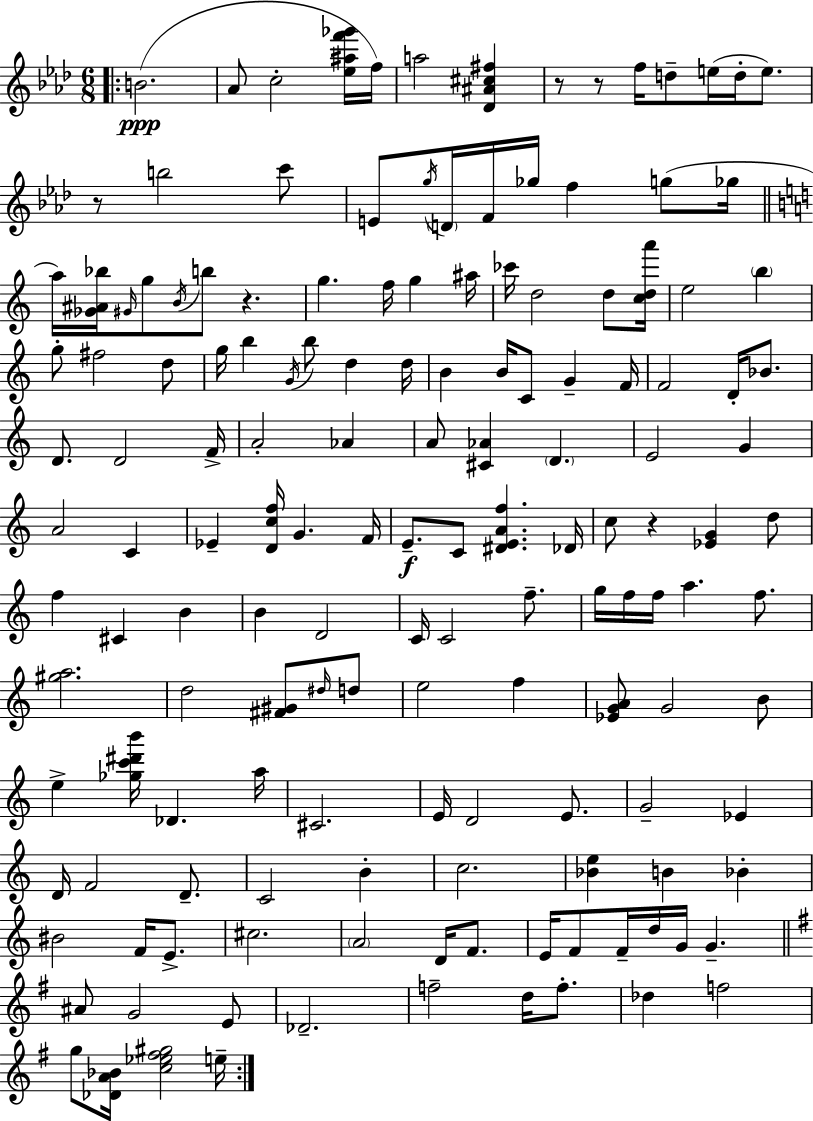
{
  \clef treble
  \numericTimeSignature
  \time 6/8
  \key f \minor
  \repeat volta 2 { \bar ".|:" b'2.(\ppp | aes'8 c''2-. <ees'' ais'' f''' ges'''>16 f''16) | a''2 <des' ais' cis'' fis''>4 | r8 r8 f''16 d''8-- e''16( d''16-. e''8.) | \break r8 b''2 c'''8 | e'8 \acciaccatura { g''16 } \parenthesize d'16 f'16 ges''16 f''4 g''8( ges''16 | \bar "||" \break \key a \minor a''16) <ges' ais' bes''>16 \grace { gis'16 } g''8 \acciaccatura { b'16 } b''8 r4. | g''4. f''16 g''4 ais''16 | ces'''16 d''2 d''8 <c'' d'' a'''>16 | e''2 \parenthesize b''4 | \break g''8-. fis''2 d''8 | g''16 b''4 \acciaccatura { g'16 } b''8 d''4 d''16 | b'4 b'16 c'8 g'4-- f'16 | f'2 d'16-. bes'8. | \break d'8. d'2 f'16-> | a'2-. aes'4 | a'8 <cis' aes'>4 \parenthesize d'4. | e'2 g'4 | \break a'2 c'4 | ees'4-- <d' c'' f''>16 g'4. f'16 | e'8.--\f c'8 <dis' e' a' f''>4. des'16 | c''8 r4 <ees' g'>4 d''8 | \break f''4 cis'4 b'4 | b'4 d'2 | c'16 c'2 f''8.-- | g''16 f''16 f''16 a''4. f''8. | \break <gis'' a''>2. | d''2 <fis' gis'>8 \grace { dis''16 } d''8 | e''2 f''4 | <ees' g' a'>8 g'2 b'8 | \break e''4-> <ges'' c''' dis''' b'''>16 des'4. a''16 | cis'2. | e'16 d'2 e'8. | g'2-- ees'4 | \break d'16 f'2 d'8.-- | c'2 b'4-. | c''2. | <bes' e''>4 b'4 bes'4-. | \break bis'2 f'16 e'8.-> | cis''2. | \parenthesize a'2 d'16 f'8. | e'16 f'8 f'16-- d''16 g'16 g'4.-- | \break \bar "||" \break \key e \minor ais'8 g'2 e'8 | des'2.-- | f''2-- d''16 f''8.-. | des''4 f''2 | \break g''8 <des' a' bes'>16 <c'' ees'' fis'' gis''>2 e''16-- | }
}